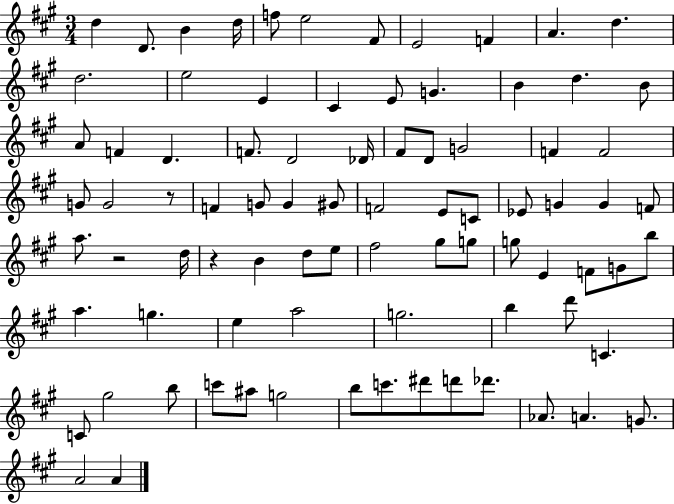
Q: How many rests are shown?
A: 3